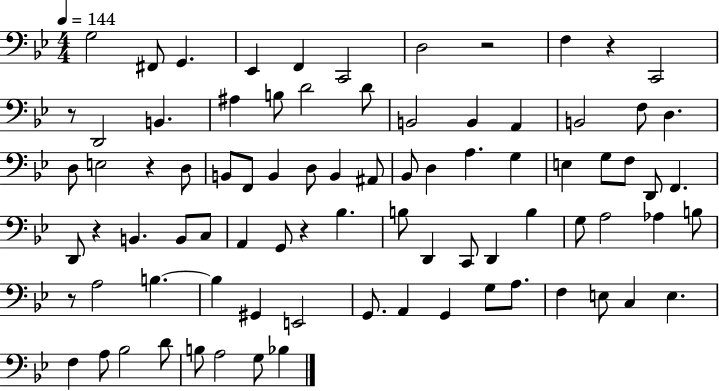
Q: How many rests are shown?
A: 7